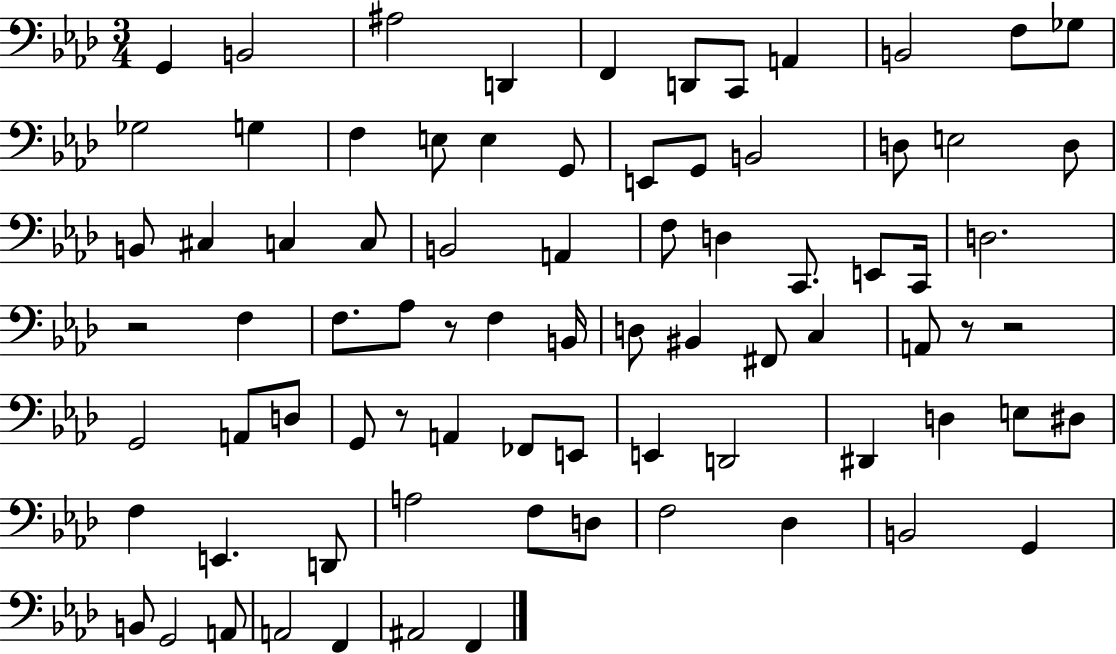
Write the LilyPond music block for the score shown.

{
  \clef bass
  \numericTimeSignature
  \time 3/4
  \key aes \major
  g,4 b,2 | ais2 d,4 | f,4 d,8 c,8 a,4 | b,2 f8 ges8 | \break ges2 g4 | f4 e8 e4 g,8 | e,8 g,8 b,2 | d8 e2 d8 | \break b,8 cis4 c4 c8 | b,2 a,4 | f8 d4 c,8. e,8 c,16 | d2. | \break r2 f4 | f8. aes8 r8 f4 b,16 | d8 bis,4 fis,8 c4 | a,8 r8 r2 | \break g,2 a,8 d8 | g,8 r8 a,4 fes,8 e,8 | e,4 d,2 | dis,4 d4 e8 dis8 | \break f4 e,4. d,8 | a2 f8 d8 | f2 des4 | b,2 g,4 | \break b,8 g,2 a,8 | a,2 f,4 | ais,2 f,4 | \bar "|."
}